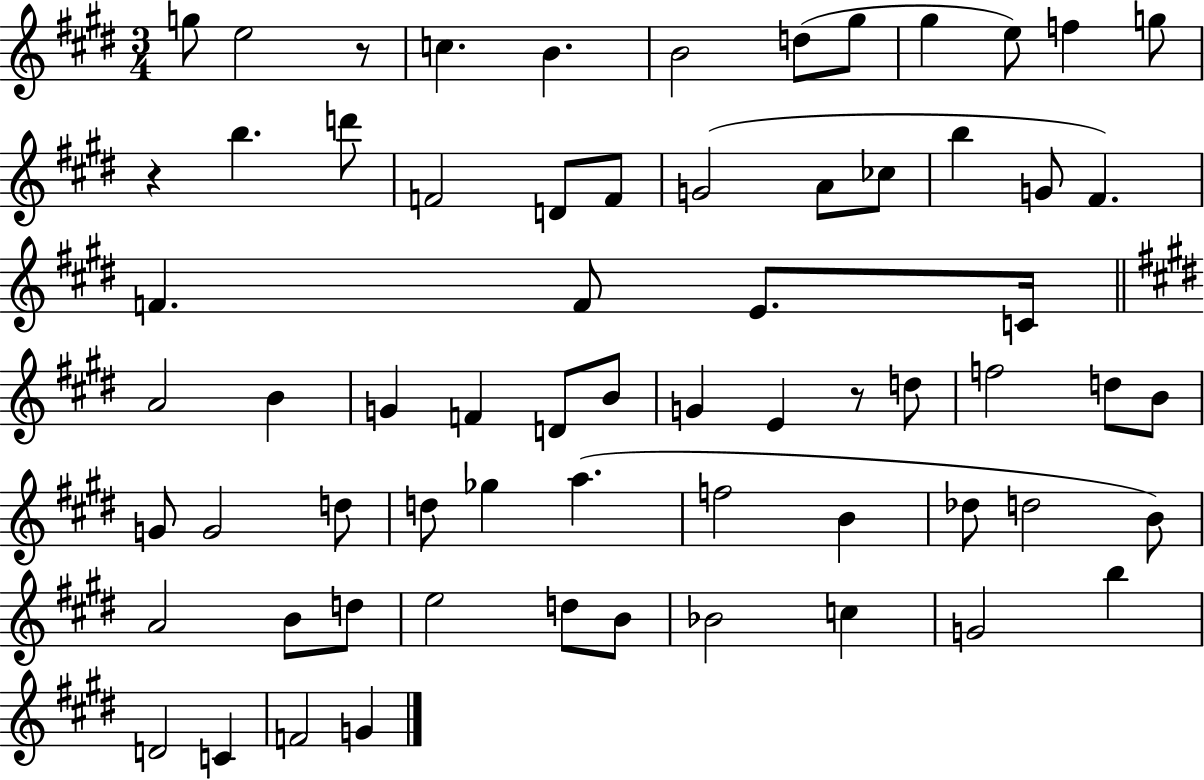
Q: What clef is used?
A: treble